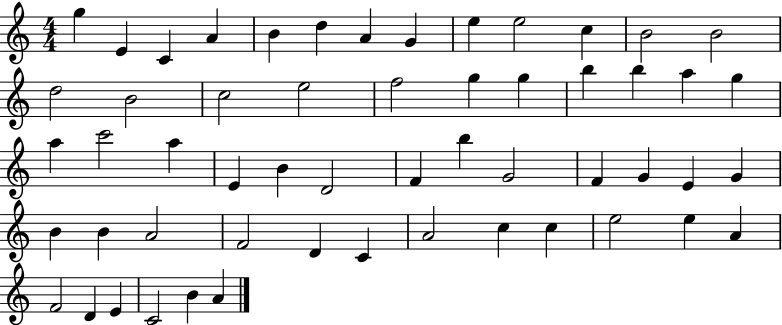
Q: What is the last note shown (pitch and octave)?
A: A4